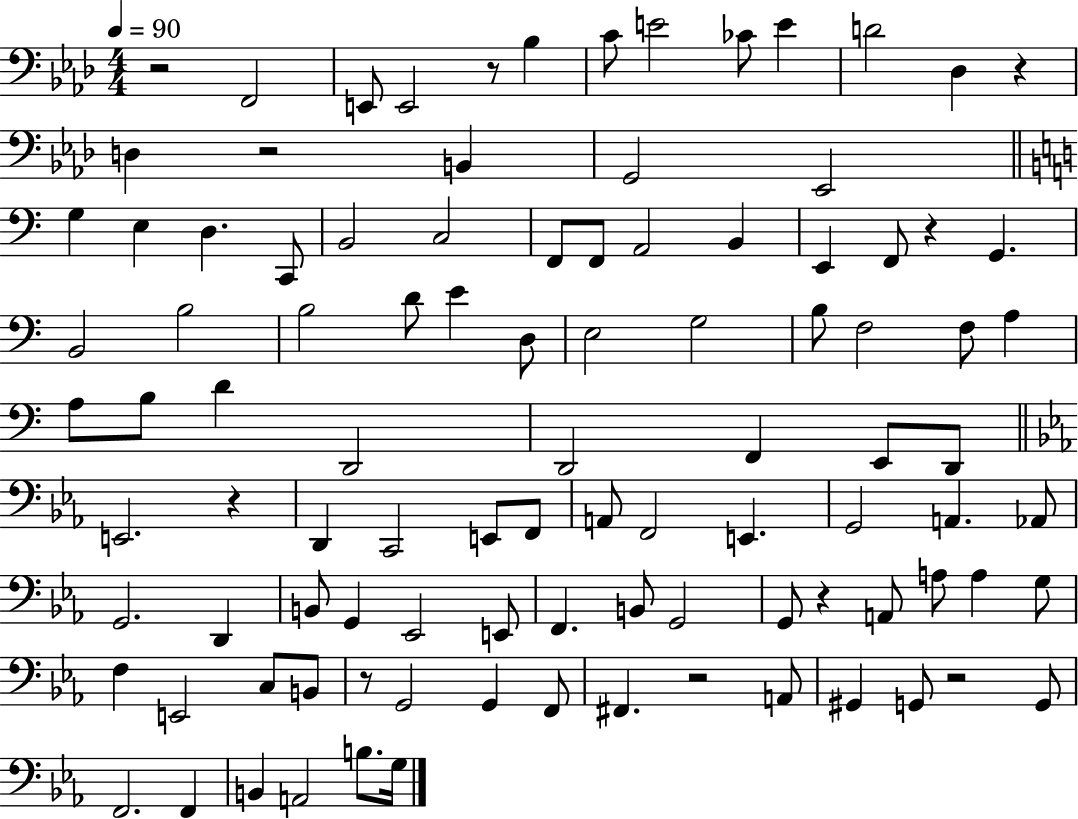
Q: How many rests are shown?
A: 10